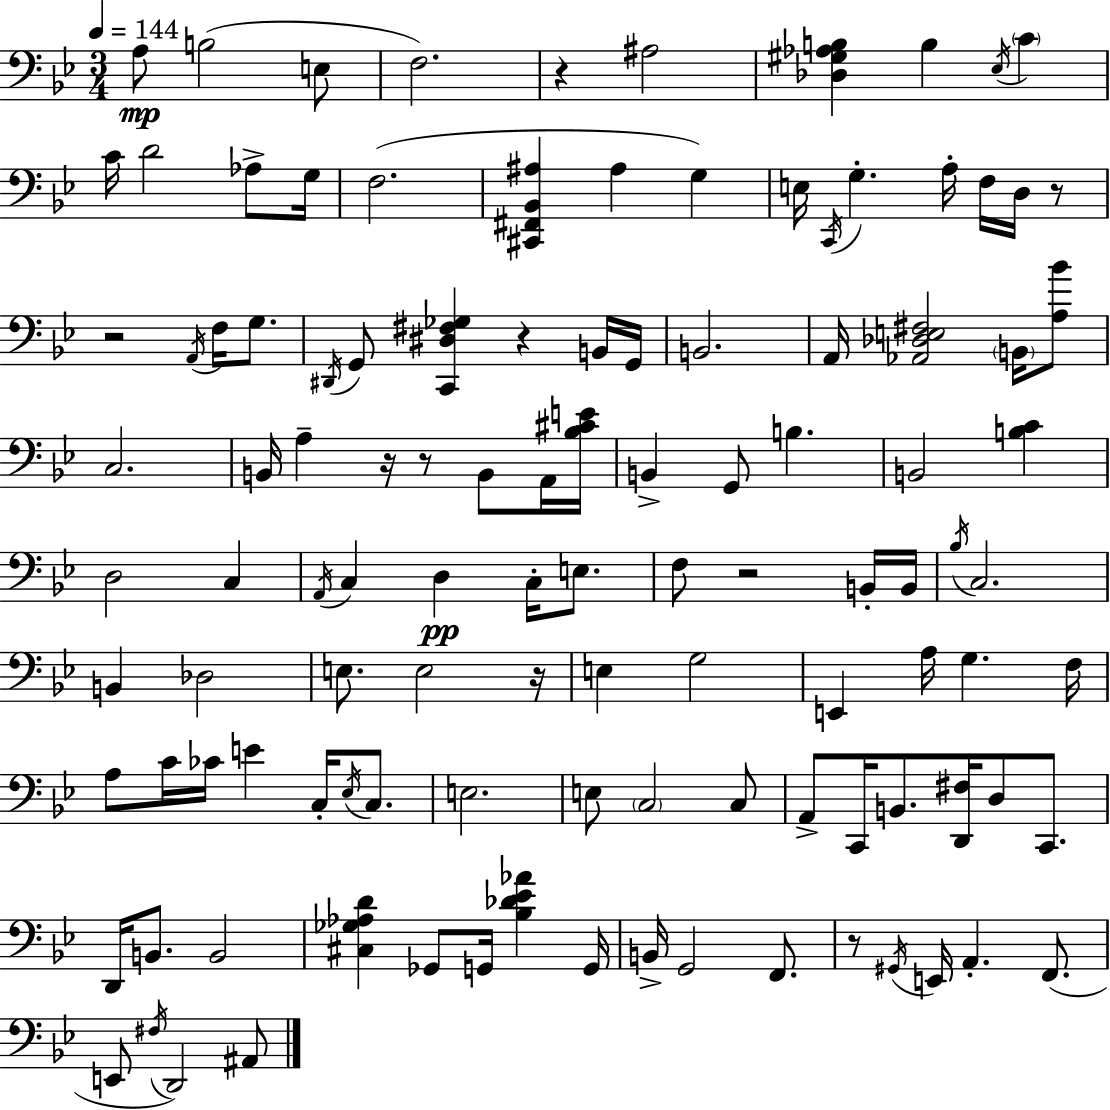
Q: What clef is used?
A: bass